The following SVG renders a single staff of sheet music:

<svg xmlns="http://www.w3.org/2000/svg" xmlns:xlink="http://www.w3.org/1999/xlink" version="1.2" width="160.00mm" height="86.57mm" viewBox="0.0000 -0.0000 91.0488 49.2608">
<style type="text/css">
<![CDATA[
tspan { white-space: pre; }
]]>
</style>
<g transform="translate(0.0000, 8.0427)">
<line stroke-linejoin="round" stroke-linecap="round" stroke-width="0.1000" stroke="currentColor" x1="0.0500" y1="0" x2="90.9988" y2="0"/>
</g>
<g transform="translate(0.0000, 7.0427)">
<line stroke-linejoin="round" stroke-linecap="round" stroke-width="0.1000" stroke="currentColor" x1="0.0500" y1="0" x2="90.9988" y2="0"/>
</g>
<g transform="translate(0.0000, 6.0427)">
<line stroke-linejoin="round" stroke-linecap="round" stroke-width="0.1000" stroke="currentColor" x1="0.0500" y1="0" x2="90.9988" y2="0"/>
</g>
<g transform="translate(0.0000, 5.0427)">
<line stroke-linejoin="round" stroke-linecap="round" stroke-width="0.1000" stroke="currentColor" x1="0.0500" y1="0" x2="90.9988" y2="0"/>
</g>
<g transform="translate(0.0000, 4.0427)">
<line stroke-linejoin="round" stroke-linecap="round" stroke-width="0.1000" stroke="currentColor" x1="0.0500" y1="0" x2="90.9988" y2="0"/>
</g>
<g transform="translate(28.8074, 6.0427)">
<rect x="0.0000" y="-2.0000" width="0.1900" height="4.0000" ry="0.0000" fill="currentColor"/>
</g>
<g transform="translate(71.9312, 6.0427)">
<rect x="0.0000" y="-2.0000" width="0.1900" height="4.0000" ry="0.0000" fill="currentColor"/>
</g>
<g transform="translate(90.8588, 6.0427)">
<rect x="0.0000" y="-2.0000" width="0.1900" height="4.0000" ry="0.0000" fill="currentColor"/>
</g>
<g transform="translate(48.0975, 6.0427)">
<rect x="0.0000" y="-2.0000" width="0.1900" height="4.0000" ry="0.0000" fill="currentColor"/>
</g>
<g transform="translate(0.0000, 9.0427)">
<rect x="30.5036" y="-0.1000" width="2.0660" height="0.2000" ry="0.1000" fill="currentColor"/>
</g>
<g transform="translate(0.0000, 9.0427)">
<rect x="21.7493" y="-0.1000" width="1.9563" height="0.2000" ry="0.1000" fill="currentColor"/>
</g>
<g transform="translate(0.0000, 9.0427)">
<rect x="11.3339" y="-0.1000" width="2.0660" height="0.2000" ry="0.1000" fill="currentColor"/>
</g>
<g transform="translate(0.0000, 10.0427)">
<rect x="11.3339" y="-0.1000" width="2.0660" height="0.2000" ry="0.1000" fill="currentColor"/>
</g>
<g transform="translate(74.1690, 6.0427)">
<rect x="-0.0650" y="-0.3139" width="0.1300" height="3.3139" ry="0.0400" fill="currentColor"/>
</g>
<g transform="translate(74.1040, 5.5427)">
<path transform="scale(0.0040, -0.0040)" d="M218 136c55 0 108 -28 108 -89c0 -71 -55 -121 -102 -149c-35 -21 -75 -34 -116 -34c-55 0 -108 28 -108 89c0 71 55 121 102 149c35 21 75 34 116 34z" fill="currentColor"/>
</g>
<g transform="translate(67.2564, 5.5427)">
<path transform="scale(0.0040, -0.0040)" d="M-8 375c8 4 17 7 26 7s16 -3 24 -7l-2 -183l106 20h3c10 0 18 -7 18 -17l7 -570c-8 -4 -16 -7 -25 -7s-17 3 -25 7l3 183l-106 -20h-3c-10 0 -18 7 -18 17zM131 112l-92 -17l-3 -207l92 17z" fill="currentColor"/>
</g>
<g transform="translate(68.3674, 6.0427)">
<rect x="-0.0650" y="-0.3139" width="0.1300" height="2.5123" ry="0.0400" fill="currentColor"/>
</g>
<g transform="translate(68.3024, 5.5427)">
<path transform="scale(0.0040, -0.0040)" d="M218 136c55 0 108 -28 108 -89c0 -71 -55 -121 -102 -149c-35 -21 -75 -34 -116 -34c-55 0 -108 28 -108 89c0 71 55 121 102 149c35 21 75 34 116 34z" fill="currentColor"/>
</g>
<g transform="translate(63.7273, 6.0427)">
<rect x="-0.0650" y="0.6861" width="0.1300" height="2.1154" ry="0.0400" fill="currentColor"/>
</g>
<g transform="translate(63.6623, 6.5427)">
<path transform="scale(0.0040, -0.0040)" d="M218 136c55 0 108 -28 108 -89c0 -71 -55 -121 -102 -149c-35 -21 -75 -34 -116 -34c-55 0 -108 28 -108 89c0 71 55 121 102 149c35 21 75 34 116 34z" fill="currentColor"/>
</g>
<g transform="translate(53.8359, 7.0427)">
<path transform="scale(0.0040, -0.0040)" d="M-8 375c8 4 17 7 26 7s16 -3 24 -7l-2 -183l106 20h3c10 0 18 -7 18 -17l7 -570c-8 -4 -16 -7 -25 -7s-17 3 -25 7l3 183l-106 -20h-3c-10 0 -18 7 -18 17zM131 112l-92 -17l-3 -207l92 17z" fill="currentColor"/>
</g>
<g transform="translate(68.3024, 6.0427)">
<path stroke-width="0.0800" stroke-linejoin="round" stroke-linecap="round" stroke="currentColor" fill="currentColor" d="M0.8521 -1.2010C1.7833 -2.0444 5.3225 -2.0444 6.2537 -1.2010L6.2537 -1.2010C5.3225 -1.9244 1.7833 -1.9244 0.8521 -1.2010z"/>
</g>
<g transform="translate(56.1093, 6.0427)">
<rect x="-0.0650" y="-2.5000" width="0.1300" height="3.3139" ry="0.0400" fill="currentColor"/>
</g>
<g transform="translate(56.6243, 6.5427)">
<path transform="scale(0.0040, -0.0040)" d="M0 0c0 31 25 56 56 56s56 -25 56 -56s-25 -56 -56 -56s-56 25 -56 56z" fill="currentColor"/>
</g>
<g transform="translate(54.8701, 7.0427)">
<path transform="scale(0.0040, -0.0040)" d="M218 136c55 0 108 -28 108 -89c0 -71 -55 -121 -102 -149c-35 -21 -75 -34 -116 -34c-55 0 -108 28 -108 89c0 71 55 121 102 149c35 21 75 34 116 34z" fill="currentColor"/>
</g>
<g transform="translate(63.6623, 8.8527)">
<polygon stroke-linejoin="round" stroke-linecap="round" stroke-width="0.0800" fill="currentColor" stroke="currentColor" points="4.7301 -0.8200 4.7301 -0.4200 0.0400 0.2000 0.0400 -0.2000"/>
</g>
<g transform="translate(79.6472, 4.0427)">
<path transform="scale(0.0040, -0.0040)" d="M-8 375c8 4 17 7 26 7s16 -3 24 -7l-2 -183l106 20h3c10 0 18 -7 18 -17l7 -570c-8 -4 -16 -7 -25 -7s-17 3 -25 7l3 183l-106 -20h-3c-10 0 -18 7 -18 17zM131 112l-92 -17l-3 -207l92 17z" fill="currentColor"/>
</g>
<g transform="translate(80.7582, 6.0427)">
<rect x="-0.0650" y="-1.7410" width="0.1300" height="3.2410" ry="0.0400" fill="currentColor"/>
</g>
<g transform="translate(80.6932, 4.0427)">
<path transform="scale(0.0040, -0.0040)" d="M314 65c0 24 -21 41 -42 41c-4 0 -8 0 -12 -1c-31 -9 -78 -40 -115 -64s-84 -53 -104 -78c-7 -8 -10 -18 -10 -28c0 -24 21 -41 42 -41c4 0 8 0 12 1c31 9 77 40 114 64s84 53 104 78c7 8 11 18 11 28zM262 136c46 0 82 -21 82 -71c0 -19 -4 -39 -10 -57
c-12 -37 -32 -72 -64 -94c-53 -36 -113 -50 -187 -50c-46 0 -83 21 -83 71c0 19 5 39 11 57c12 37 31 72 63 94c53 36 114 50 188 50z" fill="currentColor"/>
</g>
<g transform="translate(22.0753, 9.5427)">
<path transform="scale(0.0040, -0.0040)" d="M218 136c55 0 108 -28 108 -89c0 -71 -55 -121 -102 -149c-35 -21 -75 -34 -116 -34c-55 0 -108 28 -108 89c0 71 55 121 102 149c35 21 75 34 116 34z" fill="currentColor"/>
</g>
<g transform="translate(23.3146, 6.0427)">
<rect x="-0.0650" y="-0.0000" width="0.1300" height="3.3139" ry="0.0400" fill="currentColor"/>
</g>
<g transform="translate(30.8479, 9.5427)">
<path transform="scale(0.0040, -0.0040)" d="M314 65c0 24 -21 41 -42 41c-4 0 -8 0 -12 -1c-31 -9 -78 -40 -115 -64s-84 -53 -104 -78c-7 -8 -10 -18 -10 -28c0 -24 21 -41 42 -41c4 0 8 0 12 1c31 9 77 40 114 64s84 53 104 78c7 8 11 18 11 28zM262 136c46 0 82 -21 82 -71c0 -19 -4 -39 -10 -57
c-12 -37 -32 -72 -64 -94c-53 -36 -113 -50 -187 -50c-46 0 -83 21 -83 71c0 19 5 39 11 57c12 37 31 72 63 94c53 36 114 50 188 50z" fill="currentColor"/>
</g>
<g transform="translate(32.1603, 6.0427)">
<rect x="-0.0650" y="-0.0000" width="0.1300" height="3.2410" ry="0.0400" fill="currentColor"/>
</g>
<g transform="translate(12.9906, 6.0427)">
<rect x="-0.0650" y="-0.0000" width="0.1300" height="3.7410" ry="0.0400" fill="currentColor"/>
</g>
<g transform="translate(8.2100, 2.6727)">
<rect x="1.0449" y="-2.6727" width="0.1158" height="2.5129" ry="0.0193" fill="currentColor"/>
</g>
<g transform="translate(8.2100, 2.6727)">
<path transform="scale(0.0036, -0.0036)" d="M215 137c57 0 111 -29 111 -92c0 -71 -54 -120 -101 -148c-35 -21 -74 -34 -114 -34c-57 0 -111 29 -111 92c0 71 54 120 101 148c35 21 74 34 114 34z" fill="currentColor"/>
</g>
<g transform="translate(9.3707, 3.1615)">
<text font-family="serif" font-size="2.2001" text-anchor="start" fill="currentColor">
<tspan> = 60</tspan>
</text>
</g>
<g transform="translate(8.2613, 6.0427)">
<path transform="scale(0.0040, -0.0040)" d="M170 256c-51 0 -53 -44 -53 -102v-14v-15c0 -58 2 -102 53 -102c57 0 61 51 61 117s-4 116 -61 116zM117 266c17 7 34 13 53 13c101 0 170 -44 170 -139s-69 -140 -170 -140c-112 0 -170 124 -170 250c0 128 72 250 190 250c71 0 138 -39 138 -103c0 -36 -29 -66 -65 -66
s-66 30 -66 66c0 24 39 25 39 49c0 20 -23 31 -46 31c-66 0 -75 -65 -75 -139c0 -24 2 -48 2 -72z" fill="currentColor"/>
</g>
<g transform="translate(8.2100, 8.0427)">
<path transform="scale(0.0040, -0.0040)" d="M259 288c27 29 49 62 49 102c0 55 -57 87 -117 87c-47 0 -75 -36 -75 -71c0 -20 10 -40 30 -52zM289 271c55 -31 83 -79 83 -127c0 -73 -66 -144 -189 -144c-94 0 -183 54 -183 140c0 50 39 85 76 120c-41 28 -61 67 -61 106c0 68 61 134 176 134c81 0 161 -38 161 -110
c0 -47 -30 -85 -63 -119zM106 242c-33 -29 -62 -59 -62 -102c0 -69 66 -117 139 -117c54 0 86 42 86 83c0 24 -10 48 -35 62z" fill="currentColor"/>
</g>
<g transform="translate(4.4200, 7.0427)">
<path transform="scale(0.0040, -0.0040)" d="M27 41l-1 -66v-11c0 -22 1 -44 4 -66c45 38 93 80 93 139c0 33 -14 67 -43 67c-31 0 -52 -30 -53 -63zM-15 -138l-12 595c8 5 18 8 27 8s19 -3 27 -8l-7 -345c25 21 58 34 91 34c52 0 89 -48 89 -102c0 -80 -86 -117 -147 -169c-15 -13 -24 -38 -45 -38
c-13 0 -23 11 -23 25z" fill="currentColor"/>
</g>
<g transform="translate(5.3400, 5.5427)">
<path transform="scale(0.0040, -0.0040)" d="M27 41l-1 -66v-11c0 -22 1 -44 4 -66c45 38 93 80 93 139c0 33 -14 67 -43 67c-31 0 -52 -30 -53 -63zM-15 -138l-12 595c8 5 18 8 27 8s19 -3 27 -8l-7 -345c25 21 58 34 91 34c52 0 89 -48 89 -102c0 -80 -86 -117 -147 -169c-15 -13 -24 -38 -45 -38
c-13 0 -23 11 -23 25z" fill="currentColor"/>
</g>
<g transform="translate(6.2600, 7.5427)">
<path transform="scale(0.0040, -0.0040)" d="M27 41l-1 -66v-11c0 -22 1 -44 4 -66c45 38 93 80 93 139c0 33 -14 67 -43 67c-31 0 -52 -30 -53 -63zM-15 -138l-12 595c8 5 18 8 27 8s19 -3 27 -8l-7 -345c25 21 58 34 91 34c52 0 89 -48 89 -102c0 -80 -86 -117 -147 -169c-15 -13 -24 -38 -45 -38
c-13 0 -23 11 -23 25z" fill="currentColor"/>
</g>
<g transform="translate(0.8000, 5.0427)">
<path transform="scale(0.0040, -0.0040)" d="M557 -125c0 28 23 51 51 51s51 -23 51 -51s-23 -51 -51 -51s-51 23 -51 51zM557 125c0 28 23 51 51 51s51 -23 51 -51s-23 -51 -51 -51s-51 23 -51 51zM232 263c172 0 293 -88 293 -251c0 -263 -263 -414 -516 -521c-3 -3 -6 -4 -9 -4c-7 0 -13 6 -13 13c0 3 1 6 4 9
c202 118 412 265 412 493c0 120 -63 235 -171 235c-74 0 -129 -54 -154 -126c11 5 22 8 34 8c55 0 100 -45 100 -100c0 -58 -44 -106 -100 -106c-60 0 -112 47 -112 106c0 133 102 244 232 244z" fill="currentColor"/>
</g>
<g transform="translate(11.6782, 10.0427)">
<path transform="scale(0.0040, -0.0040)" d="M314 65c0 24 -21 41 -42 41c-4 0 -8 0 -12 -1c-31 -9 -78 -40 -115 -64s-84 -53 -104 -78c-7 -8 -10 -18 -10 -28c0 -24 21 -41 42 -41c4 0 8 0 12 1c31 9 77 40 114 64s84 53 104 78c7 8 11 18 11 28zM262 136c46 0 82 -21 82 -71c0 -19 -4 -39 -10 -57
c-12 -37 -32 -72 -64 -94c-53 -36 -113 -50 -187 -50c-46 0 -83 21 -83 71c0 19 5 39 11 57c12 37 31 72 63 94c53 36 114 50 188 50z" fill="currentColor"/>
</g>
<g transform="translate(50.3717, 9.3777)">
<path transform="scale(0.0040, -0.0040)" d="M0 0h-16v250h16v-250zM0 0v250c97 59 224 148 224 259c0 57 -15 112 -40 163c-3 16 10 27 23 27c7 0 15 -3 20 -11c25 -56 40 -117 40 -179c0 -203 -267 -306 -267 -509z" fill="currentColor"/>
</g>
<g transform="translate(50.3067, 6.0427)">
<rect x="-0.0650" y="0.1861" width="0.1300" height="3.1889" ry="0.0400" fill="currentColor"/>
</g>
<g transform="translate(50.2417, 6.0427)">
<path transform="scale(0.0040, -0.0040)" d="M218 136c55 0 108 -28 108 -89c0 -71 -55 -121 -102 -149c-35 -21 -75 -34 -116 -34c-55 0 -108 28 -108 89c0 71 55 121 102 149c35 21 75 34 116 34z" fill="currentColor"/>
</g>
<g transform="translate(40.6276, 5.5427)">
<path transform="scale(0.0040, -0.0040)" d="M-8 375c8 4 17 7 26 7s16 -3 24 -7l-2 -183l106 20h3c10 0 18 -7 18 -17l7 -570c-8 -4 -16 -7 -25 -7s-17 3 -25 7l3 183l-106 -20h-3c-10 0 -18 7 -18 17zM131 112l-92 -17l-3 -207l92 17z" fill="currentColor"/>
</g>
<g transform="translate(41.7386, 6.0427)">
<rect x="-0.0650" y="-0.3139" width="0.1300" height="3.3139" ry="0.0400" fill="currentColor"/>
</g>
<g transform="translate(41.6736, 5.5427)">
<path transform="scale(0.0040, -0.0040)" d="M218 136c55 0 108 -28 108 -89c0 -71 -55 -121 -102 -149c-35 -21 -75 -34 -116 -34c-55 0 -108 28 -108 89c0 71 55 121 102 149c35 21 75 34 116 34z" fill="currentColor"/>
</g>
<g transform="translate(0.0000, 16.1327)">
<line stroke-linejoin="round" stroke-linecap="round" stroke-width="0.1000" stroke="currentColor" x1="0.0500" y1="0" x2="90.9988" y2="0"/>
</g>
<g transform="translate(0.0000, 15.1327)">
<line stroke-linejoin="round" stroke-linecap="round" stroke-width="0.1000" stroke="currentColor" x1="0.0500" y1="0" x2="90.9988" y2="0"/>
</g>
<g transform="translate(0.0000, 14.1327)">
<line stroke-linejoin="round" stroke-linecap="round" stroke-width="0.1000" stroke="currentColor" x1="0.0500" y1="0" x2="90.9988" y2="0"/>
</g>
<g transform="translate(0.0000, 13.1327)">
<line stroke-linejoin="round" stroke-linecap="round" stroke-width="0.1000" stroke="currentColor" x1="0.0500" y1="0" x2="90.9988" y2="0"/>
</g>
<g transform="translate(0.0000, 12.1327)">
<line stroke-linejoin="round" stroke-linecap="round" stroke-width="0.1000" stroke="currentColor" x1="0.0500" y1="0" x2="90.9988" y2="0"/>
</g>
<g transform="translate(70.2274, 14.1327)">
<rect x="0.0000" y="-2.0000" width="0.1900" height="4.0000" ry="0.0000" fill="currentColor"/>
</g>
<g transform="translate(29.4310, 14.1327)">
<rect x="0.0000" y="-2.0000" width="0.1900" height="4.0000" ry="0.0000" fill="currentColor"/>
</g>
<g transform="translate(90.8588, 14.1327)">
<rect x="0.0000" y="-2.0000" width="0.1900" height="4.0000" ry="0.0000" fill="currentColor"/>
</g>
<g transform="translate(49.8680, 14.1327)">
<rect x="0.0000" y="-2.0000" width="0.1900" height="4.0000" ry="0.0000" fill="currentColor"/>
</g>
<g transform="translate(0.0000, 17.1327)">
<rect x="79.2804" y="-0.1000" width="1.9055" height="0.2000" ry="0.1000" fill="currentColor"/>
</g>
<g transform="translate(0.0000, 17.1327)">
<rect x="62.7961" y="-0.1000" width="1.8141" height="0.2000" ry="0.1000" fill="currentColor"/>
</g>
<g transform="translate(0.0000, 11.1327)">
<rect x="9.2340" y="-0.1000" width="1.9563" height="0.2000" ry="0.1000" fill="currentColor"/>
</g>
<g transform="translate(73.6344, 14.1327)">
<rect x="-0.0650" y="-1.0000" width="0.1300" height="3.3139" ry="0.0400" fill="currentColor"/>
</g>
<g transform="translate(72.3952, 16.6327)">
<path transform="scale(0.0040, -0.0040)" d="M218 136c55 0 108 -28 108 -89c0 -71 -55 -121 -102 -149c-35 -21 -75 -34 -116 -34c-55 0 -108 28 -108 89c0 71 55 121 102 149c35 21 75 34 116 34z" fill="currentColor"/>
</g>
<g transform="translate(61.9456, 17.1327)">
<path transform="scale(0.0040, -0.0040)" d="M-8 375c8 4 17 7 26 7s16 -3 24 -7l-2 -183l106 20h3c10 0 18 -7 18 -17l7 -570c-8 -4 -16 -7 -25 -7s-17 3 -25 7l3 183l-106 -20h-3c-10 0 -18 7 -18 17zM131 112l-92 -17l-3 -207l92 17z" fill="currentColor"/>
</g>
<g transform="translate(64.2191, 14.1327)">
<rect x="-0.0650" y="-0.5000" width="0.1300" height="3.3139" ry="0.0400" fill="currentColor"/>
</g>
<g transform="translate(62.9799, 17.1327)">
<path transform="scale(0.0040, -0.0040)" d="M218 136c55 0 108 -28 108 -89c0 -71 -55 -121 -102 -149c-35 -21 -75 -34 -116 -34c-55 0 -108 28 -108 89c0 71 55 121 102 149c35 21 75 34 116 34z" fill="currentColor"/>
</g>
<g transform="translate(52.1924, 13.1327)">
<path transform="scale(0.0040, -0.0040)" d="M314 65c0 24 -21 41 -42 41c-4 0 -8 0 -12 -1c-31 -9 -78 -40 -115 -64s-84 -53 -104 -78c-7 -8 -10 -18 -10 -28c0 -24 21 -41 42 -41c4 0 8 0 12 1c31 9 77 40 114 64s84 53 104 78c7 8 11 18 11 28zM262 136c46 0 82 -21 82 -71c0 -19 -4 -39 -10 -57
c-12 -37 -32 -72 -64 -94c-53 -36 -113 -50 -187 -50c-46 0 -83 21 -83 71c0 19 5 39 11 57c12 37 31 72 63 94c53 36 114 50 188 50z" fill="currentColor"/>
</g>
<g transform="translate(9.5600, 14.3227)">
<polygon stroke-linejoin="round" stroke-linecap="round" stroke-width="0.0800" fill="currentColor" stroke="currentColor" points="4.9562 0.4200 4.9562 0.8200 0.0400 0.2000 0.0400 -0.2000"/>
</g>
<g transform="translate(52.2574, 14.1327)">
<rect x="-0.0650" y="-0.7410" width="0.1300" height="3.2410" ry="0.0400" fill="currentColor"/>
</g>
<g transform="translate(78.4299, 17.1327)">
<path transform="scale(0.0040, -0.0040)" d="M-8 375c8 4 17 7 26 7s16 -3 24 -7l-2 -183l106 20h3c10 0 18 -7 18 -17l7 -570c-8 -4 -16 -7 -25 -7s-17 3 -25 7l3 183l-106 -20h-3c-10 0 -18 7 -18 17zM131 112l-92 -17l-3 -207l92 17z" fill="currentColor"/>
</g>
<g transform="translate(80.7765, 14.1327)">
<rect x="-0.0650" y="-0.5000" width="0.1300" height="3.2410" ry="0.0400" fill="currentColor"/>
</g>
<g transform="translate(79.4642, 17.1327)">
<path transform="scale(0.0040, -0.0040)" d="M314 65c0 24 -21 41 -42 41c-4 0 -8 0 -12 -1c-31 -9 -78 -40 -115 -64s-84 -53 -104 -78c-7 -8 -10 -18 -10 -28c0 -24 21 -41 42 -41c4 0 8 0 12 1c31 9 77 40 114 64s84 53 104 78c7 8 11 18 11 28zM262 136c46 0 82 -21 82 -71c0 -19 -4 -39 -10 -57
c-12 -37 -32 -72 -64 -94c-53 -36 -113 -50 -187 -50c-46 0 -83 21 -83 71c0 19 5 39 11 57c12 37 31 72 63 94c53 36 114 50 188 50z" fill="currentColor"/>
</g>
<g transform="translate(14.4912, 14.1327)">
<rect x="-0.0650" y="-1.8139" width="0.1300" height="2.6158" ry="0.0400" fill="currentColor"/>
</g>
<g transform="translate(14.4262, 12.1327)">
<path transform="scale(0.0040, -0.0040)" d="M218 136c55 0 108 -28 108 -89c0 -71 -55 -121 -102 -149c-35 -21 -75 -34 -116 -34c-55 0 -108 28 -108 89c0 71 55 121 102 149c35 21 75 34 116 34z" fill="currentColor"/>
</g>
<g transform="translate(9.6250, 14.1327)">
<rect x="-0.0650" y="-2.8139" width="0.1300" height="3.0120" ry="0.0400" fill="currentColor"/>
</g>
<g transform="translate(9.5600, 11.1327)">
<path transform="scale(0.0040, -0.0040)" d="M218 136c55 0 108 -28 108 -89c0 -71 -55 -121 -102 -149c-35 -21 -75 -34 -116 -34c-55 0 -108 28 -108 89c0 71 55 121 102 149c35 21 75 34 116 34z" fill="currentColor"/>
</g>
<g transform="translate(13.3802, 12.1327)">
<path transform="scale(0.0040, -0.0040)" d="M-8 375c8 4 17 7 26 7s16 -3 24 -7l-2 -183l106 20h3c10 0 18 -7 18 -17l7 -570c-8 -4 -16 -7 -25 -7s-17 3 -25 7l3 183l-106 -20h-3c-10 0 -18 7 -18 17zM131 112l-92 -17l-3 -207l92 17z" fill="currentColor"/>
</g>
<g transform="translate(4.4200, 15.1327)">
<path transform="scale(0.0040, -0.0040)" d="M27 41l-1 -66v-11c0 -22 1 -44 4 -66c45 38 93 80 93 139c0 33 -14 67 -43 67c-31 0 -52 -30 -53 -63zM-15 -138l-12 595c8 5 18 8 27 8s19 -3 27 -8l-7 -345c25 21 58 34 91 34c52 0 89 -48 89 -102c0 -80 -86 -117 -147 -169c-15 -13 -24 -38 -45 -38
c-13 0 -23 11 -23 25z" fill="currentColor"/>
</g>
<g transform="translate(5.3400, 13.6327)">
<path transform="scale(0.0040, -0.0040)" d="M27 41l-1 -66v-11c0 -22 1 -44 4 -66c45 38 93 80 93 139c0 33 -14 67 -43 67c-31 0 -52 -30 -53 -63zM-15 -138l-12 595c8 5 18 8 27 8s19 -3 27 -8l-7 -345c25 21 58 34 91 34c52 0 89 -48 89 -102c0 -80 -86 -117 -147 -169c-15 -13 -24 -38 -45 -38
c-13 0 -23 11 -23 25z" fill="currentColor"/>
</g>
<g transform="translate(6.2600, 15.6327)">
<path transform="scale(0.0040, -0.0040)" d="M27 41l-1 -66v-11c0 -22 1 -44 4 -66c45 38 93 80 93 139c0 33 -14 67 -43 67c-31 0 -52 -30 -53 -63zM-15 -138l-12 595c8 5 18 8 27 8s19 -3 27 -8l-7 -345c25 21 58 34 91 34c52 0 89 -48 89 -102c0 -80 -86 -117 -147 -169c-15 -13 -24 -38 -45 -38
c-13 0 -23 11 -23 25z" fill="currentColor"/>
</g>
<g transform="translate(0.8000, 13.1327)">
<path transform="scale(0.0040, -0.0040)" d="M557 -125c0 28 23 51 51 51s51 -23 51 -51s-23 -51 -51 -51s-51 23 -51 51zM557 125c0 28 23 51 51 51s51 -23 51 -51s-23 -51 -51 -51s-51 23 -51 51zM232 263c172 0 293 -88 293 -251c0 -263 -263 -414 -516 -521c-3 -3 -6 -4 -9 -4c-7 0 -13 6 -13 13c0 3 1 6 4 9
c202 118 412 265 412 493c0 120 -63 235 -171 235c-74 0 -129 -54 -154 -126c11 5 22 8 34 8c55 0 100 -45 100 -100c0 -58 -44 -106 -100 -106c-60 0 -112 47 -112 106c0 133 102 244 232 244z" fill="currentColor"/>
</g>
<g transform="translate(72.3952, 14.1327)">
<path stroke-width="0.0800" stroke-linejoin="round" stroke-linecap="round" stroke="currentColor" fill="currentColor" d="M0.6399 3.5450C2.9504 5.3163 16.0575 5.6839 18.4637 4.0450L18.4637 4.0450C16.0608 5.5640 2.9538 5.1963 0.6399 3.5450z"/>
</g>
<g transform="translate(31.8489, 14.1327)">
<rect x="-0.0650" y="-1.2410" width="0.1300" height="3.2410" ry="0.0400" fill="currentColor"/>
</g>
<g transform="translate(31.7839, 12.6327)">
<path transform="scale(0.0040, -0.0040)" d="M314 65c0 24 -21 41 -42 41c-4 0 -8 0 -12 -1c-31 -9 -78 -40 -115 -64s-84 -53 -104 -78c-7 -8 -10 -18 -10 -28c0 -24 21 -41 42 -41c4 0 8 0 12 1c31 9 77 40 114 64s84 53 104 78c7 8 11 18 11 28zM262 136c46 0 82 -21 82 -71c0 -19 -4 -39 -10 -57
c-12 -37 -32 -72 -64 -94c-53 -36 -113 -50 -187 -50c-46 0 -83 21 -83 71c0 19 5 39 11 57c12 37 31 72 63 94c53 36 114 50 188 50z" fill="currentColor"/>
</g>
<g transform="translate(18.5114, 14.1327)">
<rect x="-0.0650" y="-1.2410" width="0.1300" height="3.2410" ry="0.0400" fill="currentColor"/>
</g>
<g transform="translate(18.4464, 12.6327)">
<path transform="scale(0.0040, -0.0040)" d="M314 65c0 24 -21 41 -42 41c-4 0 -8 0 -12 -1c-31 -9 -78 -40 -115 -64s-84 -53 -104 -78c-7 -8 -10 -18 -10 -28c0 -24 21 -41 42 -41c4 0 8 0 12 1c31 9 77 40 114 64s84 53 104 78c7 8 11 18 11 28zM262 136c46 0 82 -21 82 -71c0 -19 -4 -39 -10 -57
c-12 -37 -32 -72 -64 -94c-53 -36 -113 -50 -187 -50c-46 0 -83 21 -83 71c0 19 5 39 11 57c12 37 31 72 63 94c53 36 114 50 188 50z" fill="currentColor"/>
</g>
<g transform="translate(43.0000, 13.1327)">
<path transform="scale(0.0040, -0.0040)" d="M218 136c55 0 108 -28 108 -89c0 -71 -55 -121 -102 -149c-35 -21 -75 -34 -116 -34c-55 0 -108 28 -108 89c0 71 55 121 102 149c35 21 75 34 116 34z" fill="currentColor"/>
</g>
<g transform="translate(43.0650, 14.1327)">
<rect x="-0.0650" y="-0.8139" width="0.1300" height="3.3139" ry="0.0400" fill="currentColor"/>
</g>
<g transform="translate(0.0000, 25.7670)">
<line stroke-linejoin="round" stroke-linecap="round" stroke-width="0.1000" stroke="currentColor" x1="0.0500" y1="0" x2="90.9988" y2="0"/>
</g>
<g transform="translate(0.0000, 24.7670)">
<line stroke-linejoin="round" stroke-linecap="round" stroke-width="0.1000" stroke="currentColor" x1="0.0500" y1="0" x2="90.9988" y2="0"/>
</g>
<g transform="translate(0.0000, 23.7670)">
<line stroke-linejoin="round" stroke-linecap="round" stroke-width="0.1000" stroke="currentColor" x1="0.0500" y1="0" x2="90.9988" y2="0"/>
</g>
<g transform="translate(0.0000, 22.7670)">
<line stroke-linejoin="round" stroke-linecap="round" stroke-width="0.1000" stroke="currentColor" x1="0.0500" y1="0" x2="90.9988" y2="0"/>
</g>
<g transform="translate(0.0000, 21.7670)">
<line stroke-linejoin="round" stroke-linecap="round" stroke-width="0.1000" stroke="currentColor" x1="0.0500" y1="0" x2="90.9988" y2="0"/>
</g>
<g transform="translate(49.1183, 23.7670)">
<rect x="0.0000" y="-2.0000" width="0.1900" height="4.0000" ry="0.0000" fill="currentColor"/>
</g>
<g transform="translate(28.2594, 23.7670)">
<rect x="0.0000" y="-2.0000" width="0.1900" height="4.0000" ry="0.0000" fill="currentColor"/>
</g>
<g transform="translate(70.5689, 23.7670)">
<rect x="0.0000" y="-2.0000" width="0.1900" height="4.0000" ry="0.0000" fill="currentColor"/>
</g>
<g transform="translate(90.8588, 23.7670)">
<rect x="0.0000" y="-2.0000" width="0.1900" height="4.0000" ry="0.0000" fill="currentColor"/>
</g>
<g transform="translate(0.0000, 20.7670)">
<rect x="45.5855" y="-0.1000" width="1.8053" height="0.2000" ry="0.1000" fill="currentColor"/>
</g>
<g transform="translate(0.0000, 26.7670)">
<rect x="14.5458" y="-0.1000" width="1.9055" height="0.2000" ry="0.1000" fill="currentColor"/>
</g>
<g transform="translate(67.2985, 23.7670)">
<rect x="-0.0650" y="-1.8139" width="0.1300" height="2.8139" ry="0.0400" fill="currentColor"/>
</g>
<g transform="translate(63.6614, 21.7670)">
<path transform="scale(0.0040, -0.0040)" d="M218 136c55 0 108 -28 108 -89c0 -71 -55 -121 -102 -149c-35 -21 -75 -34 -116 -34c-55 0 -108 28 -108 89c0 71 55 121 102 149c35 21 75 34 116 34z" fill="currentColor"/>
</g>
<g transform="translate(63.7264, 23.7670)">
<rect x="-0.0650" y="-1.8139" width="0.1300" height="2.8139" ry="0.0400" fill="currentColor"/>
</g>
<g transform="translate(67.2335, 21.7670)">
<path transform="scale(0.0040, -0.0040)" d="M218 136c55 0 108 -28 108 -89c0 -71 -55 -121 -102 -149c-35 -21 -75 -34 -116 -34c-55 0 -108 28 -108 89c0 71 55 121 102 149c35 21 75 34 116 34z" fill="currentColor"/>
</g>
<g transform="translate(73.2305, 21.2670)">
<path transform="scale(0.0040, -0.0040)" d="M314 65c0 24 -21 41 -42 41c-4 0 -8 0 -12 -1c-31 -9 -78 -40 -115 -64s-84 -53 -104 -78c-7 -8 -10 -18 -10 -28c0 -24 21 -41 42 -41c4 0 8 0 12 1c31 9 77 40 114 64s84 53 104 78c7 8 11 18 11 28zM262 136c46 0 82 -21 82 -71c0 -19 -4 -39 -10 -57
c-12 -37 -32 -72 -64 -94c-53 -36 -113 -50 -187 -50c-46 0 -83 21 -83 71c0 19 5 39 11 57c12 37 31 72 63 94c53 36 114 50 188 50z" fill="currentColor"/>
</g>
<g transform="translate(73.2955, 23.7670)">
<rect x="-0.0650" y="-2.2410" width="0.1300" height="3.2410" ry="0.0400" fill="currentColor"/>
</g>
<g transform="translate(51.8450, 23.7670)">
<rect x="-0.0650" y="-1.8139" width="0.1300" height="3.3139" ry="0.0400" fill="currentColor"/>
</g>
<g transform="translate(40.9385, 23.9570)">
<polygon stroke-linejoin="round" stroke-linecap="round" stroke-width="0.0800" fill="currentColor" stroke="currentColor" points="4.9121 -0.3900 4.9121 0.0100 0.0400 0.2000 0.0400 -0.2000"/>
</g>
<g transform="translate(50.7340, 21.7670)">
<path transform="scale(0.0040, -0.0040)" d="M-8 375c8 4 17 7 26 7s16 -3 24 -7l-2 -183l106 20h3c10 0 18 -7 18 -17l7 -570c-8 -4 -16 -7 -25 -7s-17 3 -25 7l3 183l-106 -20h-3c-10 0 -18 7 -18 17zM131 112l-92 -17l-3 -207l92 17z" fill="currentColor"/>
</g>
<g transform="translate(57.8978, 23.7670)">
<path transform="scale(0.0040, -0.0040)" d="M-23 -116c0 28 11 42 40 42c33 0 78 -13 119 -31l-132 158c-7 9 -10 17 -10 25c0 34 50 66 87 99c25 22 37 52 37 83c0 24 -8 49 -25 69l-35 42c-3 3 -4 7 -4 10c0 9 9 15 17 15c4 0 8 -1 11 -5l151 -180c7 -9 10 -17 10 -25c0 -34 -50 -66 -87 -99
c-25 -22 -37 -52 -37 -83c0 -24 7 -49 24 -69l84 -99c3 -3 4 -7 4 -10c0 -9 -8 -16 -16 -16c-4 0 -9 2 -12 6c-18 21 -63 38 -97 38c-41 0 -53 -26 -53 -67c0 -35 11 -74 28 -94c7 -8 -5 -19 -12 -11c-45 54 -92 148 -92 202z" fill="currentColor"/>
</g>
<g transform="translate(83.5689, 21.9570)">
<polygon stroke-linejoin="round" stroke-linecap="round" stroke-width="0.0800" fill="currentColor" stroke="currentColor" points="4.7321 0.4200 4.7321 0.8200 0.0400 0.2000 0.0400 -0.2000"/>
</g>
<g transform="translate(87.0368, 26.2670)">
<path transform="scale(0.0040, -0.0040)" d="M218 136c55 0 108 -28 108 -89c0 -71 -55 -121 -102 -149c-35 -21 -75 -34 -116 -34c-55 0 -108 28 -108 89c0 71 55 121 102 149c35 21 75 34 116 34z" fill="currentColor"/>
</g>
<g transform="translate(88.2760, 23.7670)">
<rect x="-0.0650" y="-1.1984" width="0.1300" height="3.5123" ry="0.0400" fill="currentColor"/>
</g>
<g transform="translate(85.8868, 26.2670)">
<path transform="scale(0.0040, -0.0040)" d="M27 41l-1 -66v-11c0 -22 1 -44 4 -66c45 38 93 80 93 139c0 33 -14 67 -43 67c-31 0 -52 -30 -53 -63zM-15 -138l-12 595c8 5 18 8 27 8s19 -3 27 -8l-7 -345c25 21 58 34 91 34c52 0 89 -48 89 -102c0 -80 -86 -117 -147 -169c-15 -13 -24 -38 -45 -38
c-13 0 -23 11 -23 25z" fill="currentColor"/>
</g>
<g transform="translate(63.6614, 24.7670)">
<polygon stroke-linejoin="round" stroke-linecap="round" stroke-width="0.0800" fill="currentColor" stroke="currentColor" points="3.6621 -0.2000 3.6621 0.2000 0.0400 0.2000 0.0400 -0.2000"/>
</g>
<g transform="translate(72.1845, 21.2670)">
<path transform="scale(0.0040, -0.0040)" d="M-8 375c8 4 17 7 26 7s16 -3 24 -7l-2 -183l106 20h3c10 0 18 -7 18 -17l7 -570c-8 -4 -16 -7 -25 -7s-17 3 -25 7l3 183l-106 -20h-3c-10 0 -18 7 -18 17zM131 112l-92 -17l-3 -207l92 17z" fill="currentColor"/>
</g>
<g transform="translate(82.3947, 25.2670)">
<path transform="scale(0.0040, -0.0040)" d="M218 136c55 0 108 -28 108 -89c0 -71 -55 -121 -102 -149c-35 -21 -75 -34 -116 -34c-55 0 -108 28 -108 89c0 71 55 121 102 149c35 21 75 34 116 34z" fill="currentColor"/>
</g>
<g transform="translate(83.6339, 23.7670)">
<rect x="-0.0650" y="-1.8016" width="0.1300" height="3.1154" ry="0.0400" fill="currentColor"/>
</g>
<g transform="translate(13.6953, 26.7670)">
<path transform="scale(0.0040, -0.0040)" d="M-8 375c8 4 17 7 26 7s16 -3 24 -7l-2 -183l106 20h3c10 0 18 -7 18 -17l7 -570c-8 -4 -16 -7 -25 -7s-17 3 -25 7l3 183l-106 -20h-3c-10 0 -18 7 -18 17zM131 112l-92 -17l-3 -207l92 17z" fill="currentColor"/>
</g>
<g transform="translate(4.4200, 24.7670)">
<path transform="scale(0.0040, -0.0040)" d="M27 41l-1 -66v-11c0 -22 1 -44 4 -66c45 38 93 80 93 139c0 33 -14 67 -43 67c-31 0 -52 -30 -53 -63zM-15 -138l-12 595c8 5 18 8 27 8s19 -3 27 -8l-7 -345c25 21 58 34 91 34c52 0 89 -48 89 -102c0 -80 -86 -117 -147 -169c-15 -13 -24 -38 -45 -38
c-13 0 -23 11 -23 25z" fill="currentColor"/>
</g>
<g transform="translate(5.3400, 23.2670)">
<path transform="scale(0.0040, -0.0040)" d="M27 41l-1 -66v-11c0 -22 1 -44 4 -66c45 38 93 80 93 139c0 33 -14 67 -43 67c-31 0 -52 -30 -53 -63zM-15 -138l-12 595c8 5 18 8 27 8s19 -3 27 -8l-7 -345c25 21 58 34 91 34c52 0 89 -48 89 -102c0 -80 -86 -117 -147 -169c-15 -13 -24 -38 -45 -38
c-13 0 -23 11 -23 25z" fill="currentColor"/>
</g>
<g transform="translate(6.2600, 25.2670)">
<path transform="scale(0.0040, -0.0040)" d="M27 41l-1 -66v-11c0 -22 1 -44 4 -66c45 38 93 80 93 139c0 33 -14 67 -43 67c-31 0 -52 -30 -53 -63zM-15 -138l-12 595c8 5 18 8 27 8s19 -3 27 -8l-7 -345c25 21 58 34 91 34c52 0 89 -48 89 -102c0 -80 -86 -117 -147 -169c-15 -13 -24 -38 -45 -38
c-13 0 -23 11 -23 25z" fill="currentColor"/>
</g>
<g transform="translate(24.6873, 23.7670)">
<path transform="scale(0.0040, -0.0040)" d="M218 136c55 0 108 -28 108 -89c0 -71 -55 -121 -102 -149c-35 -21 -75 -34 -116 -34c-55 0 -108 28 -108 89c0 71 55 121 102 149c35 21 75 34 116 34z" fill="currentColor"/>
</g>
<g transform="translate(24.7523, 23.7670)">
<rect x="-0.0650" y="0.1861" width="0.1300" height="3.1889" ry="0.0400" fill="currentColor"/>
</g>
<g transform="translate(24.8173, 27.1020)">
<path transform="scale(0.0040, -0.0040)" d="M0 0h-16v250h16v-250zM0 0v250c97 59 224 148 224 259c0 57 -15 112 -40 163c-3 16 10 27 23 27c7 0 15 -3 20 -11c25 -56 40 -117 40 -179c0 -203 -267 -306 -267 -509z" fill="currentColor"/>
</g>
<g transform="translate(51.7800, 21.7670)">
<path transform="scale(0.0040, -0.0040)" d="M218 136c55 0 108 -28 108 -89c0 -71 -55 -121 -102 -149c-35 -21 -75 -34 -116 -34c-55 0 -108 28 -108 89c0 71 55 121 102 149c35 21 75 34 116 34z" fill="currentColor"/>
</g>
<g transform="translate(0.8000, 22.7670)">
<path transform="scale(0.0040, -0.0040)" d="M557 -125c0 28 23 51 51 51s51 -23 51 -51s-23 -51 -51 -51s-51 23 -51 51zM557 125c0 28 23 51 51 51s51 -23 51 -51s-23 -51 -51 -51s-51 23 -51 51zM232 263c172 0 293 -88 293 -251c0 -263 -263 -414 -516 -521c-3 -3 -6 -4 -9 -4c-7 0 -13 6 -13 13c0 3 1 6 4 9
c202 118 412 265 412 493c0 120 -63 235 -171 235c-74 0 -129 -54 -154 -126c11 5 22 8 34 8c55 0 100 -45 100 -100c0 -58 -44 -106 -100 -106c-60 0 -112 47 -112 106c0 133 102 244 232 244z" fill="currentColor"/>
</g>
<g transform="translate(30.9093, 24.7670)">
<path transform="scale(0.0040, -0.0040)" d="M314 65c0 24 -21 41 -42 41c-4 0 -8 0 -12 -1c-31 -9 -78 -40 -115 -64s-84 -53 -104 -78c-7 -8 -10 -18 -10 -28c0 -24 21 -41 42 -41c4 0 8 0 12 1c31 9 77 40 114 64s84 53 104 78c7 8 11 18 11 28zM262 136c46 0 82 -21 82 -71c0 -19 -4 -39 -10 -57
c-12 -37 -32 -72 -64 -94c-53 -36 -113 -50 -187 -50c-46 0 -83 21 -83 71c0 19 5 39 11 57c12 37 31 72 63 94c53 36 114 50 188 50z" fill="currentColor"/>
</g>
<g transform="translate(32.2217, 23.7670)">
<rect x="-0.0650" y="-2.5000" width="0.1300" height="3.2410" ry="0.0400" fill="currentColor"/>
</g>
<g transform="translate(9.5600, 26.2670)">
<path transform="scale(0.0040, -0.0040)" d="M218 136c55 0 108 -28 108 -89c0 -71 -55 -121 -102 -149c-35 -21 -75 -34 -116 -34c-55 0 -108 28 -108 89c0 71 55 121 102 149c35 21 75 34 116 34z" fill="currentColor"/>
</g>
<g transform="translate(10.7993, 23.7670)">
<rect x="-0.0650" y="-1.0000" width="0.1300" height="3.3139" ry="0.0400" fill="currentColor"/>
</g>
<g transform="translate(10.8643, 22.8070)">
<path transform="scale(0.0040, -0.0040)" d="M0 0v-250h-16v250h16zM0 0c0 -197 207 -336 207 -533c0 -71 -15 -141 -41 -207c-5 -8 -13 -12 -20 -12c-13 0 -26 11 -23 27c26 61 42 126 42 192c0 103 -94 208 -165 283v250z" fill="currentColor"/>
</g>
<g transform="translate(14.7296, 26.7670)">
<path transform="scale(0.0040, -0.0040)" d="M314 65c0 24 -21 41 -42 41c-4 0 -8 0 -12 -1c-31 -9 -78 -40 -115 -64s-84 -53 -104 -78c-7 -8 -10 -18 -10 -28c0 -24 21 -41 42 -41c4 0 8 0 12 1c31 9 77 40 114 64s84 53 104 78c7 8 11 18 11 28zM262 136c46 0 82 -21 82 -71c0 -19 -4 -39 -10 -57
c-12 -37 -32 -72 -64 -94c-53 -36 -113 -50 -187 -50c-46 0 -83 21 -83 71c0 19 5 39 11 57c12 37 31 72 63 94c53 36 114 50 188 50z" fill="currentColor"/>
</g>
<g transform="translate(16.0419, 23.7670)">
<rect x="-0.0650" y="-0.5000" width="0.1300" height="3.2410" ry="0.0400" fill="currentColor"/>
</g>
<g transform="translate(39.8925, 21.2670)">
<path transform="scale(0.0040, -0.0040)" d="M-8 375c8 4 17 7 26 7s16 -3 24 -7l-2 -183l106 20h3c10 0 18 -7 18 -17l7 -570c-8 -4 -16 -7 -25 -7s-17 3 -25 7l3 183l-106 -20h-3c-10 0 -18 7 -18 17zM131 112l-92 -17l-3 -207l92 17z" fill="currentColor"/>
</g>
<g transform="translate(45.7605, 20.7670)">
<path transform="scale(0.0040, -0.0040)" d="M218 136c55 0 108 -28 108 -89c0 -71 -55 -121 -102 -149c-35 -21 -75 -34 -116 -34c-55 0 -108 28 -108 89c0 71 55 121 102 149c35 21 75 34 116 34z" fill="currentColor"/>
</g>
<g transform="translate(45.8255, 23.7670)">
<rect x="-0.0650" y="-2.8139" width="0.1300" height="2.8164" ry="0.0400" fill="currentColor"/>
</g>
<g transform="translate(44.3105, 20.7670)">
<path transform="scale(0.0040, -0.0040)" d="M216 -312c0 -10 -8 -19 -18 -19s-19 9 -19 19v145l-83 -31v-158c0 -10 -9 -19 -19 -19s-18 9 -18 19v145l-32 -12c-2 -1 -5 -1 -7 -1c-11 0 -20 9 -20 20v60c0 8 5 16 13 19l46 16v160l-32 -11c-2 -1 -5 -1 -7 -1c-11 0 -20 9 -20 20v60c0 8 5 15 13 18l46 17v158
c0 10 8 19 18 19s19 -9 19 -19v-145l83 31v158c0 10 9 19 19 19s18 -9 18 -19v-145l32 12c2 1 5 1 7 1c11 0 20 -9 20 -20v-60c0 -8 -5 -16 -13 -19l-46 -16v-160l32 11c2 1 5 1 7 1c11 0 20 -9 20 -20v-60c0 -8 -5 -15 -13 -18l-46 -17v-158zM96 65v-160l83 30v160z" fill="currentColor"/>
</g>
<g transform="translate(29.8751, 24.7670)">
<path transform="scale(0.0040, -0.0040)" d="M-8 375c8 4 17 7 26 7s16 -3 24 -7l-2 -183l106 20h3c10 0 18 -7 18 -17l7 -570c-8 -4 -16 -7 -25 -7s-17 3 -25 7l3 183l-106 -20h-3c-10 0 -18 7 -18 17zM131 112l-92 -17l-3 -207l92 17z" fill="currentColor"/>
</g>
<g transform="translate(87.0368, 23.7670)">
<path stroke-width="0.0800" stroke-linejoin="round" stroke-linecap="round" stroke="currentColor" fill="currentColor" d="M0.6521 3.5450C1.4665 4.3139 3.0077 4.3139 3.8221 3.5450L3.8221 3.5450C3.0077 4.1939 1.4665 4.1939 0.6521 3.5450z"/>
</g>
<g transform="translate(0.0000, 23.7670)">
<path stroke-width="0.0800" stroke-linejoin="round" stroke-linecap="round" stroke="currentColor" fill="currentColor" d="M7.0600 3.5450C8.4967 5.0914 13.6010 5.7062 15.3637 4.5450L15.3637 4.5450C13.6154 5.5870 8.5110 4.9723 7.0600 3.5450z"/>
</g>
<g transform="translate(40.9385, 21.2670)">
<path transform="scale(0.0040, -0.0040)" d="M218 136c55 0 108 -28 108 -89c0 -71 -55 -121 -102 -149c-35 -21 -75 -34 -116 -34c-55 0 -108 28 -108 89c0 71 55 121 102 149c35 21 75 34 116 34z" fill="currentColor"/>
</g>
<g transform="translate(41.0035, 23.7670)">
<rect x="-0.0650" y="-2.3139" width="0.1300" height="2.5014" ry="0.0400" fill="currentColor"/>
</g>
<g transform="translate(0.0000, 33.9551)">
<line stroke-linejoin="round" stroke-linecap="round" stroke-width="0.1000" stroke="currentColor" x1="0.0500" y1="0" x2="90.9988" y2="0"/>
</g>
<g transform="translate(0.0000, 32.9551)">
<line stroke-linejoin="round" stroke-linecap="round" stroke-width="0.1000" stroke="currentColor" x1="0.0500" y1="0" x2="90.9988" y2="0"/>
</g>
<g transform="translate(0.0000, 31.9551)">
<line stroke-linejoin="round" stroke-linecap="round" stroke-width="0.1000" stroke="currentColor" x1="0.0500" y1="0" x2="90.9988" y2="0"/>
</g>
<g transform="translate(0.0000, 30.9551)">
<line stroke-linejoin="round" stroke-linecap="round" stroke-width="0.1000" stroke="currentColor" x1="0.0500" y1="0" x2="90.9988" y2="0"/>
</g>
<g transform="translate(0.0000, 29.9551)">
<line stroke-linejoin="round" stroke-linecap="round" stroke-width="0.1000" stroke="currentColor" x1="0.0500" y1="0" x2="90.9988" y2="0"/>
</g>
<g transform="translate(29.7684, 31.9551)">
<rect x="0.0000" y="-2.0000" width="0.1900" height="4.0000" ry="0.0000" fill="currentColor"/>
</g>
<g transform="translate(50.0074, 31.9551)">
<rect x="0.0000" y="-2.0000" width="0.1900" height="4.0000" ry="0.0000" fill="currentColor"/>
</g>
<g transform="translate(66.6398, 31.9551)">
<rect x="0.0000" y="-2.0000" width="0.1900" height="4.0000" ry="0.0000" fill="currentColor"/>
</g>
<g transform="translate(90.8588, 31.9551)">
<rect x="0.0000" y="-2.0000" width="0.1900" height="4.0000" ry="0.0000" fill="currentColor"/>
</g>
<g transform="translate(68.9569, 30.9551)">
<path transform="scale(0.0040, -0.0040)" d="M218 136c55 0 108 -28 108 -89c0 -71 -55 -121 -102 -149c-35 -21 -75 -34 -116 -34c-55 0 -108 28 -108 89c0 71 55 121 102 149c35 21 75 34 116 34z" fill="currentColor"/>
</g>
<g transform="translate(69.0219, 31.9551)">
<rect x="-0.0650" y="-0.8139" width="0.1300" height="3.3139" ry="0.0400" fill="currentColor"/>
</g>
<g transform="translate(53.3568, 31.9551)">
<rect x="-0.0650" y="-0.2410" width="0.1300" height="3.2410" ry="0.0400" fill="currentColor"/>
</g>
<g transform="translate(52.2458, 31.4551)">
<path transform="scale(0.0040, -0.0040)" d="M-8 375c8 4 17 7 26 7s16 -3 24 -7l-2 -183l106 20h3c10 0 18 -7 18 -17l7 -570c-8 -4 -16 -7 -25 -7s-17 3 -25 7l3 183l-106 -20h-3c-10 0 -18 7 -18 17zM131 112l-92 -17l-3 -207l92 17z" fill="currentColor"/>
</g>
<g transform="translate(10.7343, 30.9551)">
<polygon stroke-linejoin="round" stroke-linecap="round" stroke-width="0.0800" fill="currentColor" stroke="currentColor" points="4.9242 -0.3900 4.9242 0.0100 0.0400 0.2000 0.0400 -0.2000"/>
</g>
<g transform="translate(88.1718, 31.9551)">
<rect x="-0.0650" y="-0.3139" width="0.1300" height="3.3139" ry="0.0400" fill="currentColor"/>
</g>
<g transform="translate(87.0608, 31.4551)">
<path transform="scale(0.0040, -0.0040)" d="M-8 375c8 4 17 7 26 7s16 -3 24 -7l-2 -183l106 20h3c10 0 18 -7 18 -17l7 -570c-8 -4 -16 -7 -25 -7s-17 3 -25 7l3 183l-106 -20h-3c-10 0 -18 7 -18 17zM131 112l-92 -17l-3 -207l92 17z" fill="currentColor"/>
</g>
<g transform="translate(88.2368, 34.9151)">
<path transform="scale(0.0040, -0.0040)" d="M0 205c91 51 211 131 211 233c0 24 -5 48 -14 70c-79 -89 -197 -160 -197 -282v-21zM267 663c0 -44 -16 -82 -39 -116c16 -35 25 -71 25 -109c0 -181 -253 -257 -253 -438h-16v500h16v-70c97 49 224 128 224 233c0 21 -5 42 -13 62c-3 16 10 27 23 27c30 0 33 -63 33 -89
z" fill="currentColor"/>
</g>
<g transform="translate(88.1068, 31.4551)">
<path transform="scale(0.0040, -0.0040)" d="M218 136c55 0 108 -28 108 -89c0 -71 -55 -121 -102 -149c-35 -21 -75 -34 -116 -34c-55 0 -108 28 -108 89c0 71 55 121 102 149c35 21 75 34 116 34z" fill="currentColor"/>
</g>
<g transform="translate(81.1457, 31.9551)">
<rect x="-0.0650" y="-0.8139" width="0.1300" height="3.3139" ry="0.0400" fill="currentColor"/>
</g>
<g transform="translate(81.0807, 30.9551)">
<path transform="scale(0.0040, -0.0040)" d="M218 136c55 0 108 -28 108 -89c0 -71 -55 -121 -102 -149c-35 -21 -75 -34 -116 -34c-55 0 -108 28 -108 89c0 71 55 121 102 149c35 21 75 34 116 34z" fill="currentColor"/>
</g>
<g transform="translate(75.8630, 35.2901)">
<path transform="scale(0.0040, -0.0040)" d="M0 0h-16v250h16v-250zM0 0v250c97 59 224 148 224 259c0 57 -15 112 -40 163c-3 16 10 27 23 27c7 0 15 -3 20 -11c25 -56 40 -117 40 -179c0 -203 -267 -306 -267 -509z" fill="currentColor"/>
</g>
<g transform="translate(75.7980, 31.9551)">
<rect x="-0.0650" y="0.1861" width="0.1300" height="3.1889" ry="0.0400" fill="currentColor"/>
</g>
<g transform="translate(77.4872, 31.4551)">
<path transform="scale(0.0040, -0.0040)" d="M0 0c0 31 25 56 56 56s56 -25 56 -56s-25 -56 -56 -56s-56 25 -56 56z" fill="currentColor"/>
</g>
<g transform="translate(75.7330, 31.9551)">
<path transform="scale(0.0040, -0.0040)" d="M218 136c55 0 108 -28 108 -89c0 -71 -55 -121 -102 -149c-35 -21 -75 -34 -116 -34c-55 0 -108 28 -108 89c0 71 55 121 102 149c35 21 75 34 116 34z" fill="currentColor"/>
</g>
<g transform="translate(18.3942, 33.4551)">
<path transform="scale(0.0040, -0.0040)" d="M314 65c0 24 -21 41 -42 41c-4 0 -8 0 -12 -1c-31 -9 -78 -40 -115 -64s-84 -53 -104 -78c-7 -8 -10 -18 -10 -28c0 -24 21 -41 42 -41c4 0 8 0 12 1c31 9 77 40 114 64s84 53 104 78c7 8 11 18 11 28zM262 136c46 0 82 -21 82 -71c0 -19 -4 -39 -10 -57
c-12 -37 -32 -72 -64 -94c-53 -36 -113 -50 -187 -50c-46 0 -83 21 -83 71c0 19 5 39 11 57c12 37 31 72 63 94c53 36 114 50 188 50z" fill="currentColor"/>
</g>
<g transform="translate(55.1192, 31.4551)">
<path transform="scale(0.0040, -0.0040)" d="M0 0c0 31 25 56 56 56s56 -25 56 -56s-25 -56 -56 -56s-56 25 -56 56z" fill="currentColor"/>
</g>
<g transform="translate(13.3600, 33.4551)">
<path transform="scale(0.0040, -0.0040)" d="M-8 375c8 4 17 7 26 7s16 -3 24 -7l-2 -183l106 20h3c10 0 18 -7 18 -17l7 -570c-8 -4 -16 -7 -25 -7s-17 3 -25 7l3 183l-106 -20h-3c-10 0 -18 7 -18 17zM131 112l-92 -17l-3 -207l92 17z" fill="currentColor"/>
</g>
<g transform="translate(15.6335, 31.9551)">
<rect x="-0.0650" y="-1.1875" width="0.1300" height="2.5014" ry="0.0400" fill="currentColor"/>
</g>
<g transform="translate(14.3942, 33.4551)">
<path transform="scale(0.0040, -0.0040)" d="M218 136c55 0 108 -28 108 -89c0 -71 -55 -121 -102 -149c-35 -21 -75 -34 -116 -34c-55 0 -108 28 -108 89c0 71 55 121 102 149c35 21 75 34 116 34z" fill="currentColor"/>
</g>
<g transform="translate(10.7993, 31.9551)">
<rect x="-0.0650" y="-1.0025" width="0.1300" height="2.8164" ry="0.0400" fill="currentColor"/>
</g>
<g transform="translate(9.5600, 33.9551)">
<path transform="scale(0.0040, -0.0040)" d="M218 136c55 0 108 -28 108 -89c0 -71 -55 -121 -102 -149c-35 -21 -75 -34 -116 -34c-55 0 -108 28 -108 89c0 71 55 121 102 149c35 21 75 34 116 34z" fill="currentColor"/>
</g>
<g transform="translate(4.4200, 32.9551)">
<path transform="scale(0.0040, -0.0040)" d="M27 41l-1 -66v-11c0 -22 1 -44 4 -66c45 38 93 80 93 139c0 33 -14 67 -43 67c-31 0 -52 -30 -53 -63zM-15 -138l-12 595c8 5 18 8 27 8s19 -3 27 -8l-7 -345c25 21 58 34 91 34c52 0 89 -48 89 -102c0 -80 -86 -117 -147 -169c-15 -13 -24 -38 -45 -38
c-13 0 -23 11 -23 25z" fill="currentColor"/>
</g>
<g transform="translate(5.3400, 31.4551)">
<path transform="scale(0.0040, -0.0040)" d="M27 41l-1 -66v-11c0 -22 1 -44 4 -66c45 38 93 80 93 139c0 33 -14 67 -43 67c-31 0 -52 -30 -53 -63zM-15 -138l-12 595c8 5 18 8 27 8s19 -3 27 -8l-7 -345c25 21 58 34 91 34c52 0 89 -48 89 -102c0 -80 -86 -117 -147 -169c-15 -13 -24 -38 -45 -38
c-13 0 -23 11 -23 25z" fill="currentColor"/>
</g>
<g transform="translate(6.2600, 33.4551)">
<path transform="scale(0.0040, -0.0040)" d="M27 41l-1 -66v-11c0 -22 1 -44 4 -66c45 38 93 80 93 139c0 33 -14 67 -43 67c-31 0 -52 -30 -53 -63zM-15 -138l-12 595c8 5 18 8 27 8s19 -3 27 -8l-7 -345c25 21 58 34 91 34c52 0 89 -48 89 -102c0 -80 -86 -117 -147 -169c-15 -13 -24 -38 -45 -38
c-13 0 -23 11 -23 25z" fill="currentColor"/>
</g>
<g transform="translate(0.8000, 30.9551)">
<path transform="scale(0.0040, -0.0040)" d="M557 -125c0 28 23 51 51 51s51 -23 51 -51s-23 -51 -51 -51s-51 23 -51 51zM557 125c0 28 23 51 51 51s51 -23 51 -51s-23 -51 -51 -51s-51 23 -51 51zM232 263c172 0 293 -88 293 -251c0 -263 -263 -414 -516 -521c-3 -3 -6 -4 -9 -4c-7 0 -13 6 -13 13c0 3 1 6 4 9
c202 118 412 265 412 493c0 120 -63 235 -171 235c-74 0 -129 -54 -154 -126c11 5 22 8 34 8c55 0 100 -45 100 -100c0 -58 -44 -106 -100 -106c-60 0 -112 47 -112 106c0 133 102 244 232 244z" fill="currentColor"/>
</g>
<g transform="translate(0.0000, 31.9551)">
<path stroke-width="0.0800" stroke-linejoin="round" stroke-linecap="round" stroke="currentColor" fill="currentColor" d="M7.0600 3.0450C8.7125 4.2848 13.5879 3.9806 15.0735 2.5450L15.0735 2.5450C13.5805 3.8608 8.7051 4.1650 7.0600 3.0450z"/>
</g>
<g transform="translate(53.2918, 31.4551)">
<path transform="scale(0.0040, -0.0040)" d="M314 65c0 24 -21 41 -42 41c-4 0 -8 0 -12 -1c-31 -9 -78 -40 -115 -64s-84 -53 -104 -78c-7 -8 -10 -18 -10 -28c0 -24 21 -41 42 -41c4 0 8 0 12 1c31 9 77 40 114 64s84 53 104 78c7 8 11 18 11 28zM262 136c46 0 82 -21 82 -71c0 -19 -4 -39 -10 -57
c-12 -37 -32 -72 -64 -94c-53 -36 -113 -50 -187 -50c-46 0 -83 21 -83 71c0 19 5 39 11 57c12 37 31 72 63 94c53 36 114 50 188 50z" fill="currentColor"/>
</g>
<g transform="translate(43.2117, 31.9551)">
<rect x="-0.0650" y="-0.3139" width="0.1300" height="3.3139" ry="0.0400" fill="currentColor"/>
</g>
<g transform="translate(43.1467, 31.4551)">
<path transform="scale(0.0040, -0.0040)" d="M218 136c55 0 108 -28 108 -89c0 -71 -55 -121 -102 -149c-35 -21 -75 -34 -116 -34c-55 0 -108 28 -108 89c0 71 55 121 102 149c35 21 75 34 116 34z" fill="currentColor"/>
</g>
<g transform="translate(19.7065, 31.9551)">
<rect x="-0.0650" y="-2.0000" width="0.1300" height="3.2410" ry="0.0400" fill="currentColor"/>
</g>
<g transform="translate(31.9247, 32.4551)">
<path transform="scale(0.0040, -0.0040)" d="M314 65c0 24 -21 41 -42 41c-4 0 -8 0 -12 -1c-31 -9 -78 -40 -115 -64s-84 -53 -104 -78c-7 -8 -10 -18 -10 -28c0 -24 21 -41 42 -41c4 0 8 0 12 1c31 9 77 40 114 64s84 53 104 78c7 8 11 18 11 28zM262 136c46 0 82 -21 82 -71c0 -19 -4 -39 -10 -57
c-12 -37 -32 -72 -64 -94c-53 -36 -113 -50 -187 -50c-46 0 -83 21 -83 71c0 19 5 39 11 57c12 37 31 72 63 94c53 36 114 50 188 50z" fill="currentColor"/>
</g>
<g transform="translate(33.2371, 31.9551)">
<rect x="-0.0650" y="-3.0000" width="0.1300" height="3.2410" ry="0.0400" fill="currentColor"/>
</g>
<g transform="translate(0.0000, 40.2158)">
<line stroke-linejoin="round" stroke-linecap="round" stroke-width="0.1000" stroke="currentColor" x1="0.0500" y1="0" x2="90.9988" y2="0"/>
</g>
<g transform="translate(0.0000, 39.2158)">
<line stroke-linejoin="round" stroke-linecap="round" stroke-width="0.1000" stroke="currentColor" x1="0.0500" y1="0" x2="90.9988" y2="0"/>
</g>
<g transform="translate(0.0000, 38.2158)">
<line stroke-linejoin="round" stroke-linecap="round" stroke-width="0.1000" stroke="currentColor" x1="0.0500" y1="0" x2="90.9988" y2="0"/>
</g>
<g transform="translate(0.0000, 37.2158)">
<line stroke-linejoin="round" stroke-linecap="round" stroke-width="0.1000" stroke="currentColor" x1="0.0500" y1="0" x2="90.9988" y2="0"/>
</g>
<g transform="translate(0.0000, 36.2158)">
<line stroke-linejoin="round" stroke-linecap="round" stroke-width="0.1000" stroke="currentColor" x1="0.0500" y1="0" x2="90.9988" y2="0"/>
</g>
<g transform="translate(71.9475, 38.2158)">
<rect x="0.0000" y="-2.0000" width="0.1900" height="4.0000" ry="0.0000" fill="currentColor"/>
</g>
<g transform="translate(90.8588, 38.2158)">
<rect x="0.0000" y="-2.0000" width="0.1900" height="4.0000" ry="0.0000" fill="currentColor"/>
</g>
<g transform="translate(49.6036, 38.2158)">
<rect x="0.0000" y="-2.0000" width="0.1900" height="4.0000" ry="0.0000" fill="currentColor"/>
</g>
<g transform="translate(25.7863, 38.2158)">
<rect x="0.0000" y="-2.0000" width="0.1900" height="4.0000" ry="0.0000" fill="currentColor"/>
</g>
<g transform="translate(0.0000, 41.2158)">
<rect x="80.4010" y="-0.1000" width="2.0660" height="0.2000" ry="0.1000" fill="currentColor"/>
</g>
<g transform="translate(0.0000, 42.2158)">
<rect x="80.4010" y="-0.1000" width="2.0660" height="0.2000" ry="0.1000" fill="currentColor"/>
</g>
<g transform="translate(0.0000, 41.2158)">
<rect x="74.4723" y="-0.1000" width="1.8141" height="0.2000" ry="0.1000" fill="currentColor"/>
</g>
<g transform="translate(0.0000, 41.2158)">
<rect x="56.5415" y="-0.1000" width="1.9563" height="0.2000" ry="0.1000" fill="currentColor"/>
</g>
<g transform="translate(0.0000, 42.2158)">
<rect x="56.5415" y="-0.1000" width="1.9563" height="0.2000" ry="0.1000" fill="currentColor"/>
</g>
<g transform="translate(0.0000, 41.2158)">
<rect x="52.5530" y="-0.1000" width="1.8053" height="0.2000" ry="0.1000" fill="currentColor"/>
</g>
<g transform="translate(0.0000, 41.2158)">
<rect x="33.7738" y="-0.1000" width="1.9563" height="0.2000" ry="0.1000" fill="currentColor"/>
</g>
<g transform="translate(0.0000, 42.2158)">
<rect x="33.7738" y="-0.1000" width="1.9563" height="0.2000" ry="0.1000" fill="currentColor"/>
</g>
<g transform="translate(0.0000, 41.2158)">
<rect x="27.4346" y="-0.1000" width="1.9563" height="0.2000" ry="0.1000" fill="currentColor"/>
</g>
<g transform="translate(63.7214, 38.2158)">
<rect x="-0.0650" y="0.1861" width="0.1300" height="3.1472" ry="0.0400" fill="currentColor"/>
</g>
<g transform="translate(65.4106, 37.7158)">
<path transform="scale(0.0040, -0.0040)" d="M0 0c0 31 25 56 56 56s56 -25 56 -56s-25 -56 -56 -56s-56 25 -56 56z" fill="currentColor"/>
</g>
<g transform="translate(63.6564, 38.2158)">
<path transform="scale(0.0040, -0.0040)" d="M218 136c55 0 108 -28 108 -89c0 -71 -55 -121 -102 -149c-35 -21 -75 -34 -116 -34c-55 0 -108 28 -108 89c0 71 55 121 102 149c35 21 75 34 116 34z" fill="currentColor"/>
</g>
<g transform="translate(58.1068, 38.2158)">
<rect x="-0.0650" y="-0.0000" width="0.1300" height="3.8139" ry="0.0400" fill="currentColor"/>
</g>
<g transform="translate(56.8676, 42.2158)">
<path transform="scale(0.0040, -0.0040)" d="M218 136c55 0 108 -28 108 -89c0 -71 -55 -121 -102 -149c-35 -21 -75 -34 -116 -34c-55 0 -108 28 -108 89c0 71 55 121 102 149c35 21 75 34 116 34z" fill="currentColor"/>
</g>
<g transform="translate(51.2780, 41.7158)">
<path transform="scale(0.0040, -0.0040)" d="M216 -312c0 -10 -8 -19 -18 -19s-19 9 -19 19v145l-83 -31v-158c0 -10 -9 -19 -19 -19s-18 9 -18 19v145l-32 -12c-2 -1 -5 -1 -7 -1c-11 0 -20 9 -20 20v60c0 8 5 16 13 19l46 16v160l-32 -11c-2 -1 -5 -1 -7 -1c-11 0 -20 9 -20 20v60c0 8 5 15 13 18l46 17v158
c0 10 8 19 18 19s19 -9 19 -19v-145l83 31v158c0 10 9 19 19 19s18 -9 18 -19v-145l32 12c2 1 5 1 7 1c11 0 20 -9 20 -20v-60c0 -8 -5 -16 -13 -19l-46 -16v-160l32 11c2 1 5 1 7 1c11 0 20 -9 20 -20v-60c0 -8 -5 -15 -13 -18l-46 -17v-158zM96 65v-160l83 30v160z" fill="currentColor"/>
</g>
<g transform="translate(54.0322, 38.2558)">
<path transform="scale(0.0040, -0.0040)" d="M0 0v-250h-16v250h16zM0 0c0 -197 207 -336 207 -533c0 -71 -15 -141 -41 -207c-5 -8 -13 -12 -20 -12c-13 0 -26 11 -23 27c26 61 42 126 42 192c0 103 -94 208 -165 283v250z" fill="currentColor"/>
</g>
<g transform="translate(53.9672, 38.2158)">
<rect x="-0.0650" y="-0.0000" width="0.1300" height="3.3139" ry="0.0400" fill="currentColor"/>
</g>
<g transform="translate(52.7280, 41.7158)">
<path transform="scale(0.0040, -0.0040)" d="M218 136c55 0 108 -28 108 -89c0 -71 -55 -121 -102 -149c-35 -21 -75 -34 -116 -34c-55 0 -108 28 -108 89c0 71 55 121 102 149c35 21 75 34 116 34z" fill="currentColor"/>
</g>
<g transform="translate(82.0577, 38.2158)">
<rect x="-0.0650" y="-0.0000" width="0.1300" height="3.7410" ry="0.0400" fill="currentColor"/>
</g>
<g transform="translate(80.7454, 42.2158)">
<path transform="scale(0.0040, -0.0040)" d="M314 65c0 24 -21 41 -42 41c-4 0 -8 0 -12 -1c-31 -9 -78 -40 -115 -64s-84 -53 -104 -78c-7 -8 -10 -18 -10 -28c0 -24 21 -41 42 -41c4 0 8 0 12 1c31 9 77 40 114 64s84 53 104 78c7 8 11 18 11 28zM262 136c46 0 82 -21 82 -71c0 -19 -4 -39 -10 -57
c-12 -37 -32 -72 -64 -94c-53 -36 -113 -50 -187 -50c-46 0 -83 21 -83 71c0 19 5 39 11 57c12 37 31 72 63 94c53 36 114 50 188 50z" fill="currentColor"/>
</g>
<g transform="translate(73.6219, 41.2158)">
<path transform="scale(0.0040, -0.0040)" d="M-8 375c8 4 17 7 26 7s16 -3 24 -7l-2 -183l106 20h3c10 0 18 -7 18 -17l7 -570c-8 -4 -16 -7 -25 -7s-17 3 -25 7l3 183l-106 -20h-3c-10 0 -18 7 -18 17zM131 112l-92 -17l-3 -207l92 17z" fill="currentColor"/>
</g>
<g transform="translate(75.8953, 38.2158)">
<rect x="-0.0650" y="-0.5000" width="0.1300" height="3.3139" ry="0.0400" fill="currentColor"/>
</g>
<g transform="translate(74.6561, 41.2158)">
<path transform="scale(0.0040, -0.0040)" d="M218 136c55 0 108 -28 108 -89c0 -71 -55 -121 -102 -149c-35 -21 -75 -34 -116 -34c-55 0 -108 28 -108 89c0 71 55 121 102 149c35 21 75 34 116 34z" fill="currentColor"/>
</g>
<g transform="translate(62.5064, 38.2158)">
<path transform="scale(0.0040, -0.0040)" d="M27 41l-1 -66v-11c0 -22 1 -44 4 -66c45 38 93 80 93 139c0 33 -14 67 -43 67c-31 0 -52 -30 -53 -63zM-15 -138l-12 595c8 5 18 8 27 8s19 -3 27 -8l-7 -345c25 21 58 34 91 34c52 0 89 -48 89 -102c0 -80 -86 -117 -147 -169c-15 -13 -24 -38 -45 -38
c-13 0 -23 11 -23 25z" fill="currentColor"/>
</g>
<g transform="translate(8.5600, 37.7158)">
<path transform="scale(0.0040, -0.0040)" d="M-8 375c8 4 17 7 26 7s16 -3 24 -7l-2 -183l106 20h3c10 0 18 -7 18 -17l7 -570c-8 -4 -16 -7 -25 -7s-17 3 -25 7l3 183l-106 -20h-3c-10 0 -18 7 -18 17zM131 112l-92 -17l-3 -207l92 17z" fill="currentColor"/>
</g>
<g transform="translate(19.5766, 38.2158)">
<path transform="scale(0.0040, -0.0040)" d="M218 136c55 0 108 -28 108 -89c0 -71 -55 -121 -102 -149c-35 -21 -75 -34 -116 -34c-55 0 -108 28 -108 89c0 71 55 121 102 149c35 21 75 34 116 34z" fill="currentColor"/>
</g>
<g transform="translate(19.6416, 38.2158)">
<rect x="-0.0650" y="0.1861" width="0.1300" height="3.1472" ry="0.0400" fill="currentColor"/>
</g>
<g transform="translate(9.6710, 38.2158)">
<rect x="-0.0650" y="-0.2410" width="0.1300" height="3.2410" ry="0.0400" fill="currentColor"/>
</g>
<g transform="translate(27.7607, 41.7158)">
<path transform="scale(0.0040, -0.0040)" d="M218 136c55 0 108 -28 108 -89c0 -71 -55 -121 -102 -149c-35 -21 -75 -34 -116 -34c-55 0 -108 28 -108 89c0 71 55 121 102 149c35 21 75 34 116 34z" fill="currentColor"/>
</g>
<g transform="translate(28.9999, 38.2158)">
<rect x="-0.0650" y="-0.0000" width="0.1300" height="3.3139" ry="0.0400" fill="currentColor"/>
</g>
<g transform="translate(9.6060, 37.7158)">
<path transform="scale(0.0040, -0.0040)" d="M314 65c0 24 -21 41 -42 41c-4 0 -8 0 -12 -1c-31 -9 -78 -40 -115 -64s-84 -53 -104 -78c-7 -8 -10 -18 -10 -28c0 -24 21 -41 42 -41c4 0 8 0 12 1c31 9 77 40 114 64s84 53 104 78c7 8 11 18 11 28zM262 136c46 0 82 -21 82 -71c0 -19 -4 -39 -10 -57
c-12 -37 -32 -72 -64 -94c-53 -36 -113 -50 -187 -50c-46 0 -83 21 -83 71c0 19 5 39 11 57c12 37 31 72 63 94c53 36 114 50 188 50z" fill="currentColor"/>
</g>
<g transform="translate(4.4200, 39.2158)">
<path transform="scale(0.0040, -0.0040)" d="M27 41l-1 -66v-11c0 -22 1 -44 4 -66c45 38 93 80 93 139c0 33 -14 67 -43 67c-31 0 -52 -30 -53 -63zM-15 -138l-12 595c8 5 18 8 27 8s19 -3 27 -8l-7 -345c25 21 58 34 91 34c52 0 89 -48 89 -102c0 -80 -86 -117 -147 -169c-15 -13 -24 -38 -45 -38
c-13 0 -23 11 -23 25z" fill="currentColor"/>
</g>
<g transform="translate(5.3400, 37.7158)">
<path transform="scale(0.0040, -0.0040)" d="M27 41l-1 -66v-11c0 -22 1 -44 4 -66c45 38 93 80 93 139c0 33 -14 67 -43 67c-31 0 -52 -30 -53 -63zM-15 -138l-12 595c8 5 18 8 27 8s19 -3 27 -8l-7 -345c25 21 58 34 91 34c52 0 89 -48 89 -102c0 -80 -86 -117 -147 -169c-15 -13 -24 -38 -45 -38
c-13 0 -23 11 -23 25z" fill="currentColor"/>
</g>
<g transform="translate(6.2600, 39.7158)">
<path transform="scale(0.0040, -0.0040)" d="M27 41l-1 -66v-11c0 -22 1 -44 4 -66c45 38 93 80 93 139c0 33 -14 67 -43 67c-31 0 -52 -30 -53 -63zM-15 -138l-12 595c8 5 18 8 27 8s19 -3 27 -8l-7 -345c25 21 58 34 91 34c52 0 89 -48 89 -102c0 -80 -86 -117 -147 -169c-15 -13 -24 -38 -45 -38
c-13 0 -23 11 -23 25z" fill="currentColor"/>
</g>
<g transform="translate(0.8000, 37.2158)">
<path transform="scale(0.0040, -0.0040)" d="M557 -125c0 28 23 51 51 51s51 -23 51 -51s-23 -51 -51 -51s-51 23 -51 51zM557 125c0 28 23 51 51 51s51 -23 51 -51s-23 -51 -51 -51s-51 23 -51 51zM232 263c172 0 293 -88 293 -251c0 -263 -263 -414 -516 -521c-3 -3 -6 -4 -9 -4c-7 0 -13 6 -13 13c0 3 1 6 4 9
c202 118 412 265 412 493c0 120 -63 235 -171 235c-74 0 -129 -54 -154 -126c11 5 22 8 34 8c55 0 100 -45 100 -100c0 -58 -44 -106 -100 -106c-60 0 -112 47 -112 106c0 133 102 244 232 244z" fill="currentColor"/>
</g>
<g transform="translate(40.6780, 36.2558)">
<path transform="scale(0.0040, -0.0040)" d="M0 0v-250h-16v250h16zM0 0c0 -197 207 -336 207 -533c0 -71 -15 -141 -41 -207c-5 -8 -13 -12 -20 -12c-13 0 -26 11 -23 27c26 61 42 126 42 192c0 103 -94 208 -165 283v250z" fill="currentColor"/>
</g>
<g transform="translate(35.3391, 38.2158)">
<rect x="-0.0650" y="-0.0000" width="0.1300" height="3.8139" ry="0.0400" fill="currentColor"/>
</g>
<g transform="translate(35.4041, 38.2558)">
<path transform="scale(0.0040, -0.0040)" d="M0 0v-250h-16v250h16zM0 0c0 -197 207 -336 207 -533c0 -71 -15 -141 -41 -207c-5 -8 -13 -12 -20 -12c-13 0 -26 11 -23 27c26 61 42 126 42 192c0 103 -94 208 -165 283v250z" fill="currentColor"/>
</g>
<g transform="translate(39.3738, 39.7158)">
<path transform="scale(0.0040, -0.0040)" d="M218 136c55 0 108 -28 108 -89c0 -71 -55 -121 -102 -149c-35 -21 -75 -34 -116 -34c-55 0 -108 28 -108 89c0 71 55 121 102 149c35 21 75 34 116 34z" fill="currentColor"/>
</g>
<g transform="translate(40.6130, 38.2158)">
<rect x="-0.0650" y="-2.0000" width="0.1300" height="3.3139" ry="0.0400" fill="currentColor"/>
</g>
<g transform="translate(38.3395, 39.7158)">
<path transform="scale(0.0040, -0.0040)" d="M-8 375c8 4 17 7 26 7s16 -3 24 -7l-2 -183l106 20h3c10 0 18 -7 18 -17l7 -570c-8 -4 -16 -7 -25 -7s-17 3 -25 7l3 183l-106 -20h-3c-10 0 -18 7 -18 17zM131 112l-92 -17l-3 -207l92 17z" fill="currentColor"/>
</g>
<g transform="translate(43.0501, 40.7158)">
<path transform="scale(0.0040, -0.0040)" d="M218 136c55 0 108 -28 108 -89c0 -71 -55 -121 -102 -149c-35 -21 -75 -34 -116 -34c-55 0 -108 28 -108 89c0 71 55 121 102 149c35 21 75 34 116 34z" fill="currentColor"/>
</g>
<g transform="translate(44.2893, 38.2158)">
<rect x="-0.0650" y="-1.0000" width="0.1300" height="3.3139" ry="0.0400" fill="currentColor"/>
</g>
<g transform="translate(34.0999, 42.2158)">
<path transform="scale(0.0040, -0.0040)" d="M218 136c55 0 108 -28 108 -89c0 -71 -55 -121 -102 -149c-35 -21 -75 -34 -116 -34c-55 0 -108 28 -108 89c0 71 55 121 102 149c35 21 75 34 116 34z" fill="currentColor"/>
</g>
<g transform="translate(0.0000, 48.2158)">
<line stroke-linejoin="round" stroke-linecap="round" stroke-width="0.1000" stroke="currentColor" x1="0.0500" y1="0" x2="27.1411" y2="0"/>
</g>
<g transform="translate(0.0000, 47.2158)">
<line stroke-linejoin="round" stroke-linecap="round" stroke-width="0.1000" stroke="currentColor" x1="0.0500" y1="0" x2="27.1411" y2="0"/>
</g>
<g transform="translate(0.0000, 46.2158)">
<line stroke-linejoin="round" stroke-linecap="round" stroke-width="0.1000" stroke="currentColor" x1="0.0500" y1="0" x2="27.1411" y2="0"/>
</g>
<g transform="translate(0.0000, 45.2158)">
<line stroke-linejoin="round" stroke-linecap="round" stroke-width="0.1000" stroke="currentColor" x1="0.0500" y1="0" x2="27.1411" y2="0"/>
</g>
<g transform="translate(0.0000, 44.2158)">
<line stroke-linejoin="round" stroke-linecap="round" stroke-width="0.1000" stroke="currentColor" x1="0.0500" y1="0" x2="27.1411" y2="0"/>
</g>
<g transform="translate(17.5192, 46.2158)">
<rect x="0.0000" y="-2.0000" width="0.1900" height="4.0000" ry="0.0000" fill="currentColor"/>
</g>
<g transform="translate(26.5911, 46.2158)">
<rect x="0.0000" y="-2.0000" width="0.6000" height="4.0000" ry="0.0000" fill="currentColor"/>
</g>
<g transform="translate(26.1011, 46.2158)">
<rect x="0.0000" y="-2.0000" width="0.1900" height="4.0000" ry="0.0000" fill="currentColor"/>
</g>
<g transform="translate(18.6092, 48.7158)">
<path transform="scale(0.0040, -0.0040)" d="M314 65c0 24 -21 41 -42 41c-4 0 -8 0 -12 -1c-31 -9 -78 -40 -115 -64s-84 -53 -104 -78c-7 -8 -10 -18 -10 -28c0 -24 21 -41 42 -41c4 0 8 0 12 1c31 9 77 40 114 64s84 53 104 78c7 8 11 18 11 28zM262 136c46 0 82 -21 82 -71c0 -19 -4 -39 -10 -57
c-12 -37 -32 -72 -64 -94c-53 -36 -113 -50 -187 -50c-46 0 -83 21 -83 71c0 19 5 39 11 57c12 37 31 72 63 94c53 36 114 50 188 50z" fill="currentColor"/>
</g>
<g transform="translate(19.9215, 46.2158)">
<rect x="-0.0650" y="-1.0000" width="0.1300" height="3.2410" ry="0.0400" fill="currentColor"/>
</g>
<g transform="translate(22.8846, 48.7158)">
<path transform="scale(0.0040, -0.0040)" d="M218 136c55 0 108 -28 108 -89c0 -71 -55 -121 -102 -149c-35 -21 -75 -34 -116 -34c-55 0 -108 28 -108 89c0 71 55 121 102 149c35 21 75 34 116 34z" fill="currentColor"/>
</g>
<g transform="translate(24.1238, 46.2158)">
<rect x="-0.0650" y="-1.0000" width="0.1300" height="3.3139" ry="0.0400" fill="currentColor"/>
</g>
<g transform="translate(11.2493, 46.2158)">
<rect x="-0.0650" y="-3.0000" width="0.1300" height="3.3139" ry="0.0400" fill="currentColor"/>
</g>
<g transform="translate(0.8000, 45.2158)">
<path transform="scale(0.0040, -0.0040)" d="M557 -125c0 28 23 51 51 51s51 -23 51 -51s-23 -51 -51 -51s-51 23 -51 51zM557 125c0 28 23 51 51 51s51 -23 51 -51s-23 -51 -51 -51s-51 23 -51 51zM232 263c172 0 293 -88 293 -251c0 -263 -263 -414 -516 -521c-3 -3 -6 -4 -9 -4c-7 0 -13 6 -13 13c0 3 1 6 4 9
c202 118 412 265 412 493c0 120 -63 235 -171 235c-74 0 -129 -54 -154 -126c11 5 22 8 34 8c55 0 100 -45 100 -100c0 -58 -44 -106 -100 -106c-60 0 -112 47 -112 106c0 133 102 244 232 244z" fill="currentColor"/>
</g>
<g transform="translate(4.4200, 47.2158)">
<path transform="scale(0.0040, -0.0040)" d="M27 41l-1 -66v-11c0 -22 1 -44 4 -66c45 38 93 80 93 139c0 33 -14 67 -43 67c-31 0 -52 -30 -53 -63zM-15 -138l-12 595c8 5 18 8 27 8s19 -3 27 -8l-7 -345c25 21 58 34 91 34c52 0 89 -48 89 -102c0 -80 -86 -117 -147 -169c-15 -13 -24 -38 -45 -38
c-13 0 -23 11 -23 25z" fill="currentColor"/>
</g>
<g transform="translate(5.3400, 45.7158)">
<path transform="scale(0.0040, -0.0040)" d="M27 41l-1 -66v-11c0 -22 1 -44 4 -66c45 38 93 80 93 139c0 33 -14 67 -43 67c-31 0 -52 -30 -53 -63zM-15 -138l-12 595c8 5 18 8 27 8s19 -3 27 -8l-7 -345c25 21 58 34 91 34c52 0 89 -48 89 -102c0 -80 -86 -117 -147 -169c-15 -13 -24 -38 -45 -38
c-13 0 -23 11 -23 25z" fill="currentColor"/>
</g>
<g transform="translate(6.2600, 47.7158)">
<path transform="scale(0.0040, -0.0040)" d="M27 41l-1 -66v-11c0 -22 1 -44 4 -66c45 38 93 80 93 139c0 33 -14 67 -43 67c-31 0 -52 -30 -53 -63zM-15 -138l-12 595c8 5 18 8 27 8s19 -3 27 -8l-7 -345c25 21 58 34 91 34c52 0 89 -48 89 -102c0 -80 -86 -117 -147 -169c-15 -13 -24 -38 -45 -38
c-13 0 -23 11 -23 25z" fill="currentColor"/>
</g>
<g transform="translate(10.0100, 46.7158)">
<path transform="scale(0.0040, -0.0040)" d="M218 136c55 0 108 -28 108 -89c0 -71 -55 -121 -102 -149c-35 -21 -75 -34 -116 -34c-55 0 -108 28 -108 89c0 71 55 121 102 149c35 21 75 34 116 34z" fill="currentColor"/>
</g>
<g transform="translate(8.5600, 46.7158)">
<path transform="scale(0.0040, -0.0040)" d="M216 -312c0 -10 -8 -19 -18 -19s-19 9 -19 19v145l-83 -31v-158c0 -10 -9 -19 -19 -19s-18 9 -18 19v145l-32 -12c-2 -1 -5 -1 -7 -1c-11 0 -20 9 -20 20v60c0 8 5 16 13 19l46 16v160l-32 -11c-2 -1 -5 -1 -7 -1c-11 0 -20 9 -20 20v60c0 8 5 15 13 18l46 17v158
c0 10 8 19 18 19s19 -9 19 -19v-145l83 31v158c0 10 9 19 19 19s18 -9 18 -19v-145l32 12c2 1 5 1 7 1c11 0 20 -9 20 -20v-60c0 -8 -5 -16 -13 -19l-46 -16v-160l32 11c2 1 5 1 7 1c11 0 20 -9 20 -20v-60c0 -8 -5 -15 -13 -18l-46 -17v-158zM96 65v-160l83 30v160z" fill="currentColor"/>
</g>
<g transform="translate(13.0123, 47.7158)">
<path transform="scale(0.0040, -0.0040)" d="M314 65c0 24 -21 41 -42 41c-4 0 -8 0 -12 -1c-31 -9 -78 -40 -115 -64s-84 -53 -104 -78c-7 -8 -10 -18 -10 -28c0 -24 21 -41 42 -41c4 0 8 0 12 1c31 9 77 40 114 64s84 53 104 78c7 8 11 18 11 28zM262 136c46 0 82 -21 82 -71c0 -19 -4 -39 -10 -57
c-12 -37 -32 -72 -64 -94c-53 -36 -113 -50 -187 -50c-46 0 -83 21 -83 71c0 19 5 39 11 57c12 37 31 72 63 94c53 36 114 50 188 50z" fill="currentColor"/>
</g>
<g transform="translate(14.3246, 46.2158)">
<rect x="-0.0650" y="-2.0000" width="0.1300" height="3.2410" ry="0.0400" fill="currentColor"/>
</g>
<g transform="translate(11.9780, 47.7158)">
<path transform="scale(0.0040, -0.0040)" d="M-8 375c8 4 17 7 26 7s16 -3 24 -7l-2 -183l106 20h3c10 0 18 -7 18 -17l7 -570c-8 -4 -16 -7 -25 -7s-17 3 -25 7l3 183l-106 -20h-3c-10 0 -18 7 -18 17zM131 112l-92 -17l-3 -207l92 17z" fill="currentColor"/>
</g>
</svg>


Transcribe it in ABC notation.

X:1
T:
M:6/8
L:1/8
Q:1/4=60
K:Eb clef=bass
C,,4 D,,2 | D,,4 =E,2 | D, =B,,3 C, =E,- | =E,2 =A,4 |
C =A, G,4 | G,4 F,2 | F,4 =E,,2 | (F,,2 =E,,4 |
F,, =E,,4) D, | =B,,4 =B, ^C | =A,2 z2 =A, =A, | =B,4 A,, (_F,, |
G,, =A,,) =A,,4 | C,4 E,2 | =E,6 | F,2 D,3/2 F,2 =E,/2 |
=E,4 D,2 | D,,2 C,, =A,, F,,2 | ^D,, C,,2 _D,3 | =E,,2 C,,4 |
^C,2 =A,,4 | F,,4 F,,2 |]